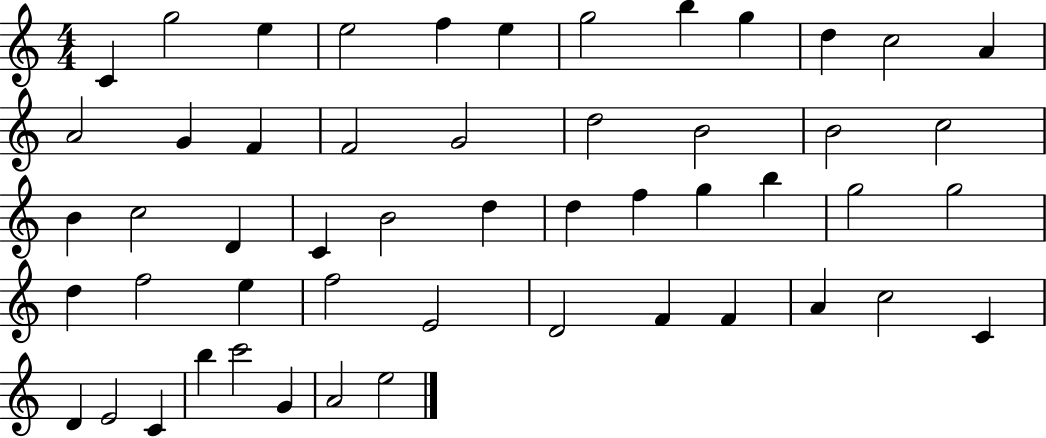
X:1
T:
M:4/4
L:1/8
K:C
C2 g4 e2 | e4 f2 e2 | g4 b2 g2 | d2 c4 A2 |
A4 G2 F2 | F4 G4 | d4 B4 | B4 c4 |
B2 c4 D2 | C2 B4 d2 | d2 f2 g2 b2 | g4 g4 |
d2 f4 e2 | f4 E4 | D4 F2 F2 | A2 c4 C2 |
D2 E4 C2 | b2 c'4 G2 | A4 e4 |]